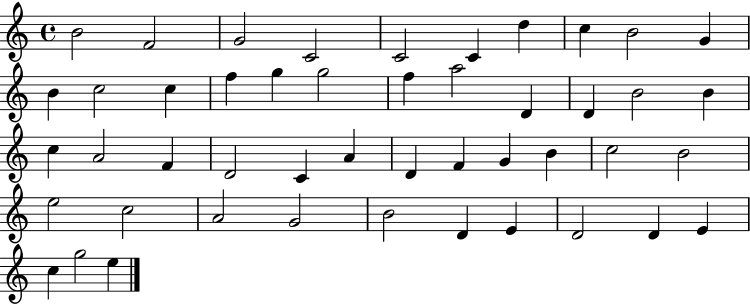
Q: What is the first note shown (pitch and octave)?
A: B4